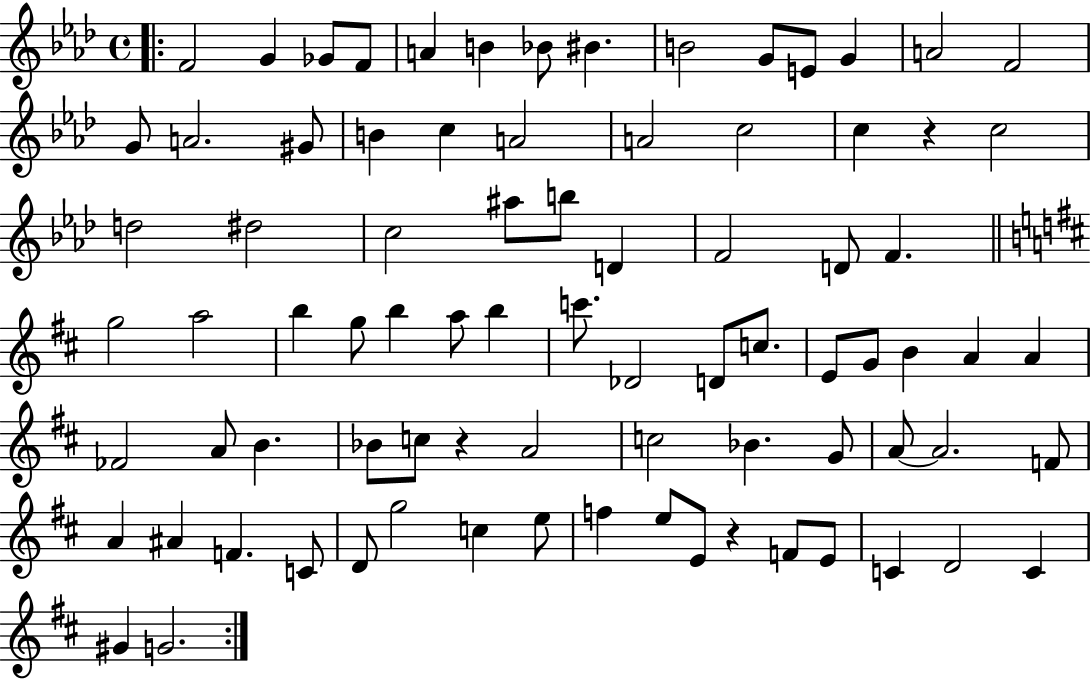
X:1
T:
M:C
L:1/8
K:Ab
|: F4 G2 _G F | =A2 =B2 _B ^B3 | =B4 G =E G2 | =A4 F4 |
G =A6 ^G | =B2 c2 =A4 | =A4 c4 | c2 z2 c4 |
=d4 ^d4 | c4 ^a =b =D2 | F4 =D F3 ||
K:D
g4 a4 | b2 g b2 a b2 | =c'3/2 _D4 =D =c3/2 | E G B2 A2 A2 |
_F4 A B3 | _B =c z2 A4 | =c4 _B3 G | A- A6 =F |
A2 ^A2 =F3 =C | D g4 =c2 e | =f2 e E z2 =F E | =C2 D4 =C2 |
^G2 =G6 :|